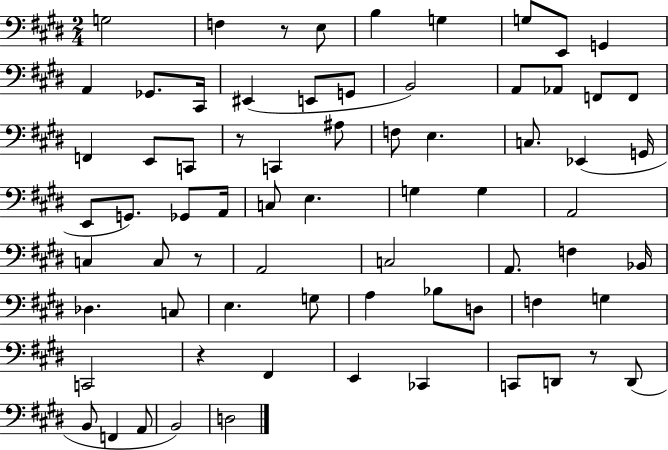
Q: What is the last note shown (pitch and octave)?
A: D3